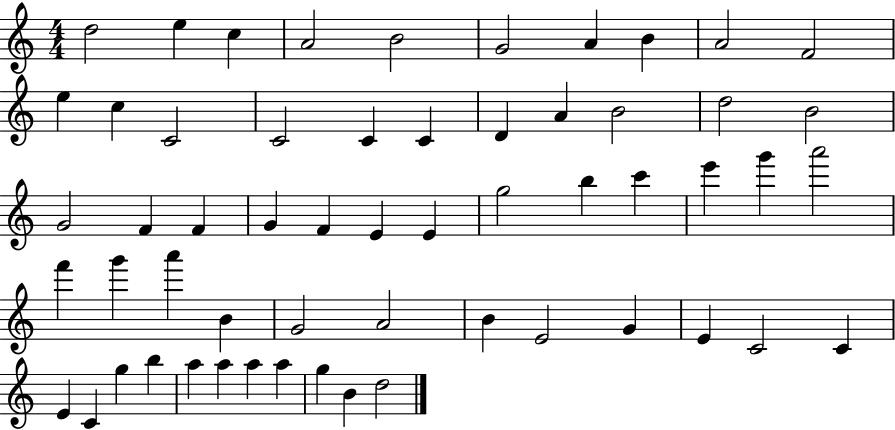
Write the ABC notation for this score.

X:1
T:
M:4/4
L:1/8
K:C
d4 e2 c2 | A4 B4 | G4 A2 B2 | A4 F4 |
e2 c2 C4 | C4 C2 C2 | D2 A2 B4 | d4 B4 |
G4 F2 F2 | G2 F2 E2 E2 | g4 b2 c'2 | e'2 g'2 a'4 |
f'2 g'2 a'2 B2 | G4 A4 | B2 E4 G2 | E2 C4 C2 |
E2 C2 g2 b2 | a2 a2 a2 a2 | g2 B2 d4 |]